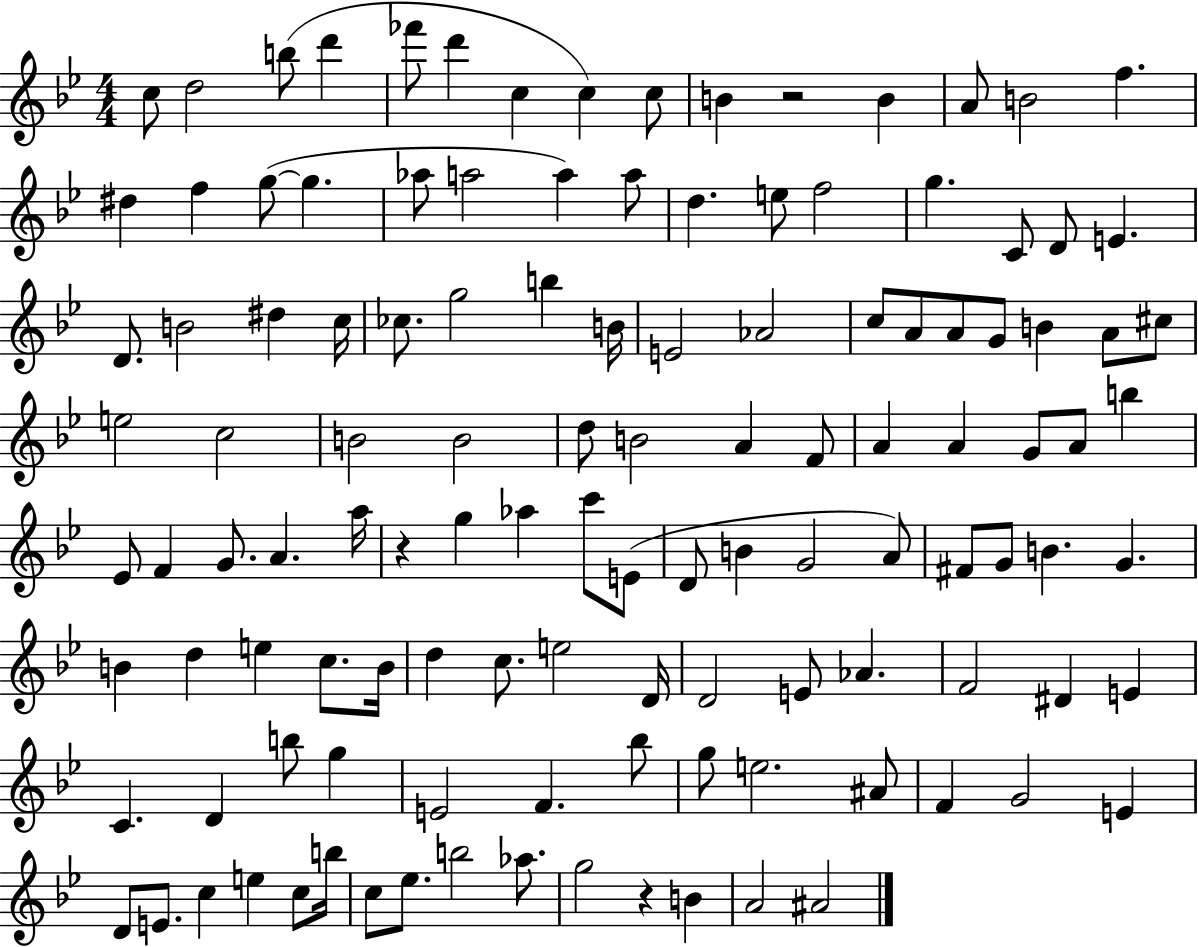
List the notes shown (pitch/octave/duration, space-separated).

C5/e D5/h B5/e D6/q Fb6/e D6/q C5/q C5/q C5/e B4/q R/h B4/q A4/e B4/h F5/q. D#5/q F5/q G5/e G5/q. Ab5/e A5/h A5/q A5/e D5/q. E5/e F5/h G5/q. C4/e D4/e E4/q. D4/e. B4/h D#5/q C5/s Cb5/e. G5/h B5/q B4/s E4/h Ab4/h C5/e A4/e A4/e G4/e B4/q A4/e C#5/e E5/h C5/h B4/h B4/h D5/e B4/h A4/q F4/e A4/q A4/q G4/e A4/e B5/q Eb4/e F4/q G4/e. A4/q. A5/s R/q G5/q Ab5/q C6/e E4/e D4/e B4/q G4/h A4/e F#4/e G4/e B4/q. G4/q. B4/q D5/q E5/q C5/e. B4/s D5/q C5/e. E5/h D4/s D4/h E4/e Ab4/q. F4/h D#4/q E4/q C4/q. D4/q B5/e G5/q E4/h F4/q. Bb5/e G5/e E5/h. A#4/e F4/q G4/h E4/q D4/e E4/e. C5/q E5/q C5/e B5/s C5/e Eb5/e. B5/h Ab5/e. G5/h R/q B4/q A4/h A#4/h